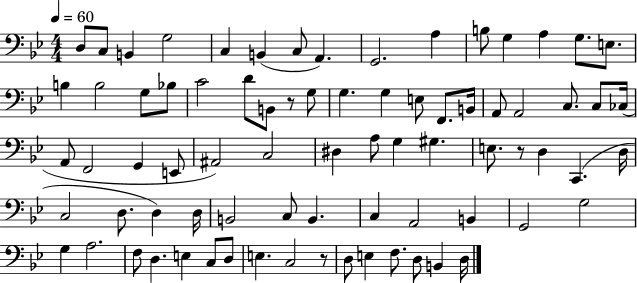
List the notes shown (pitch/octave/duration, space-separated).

D3/e C3/e B2/q G3/h C3/q B2/q C3/e A2/q. G2/h. A3/q B3/e G3/q A3/q G3/e. E3/e. B3/q B3/h G3/e Bb3/e C4/h D4/e B2/e R/e G3/e G3/q. G3/q E3/e F2/e. B2/s A2/e A2/h C3/e. C3/e Cb3/s A2/e F2/h G2/q E2/e A#2/h C3/h D#3/q A3/e G3/q G#3/q. E3/e. R/e D3/q C2/q. D3/s C3/h D3/e. D3/q D3/s B2/h C3/e B2/q. C3/q A2/h B2/q G2/h G3/h G3/q A3/h. F3/e D3/q. E3/q C3/e D3/e E3/q. C3/h R/e D3/e E3/q F3/e. D3/e B2/q D3/s